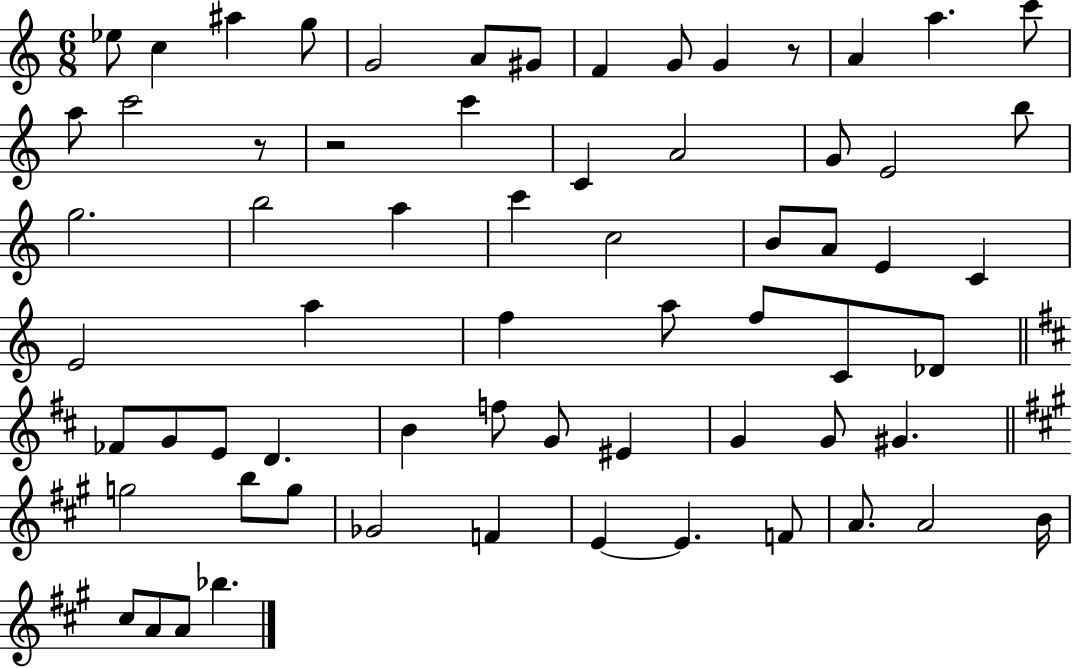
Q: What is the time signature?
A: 6/8